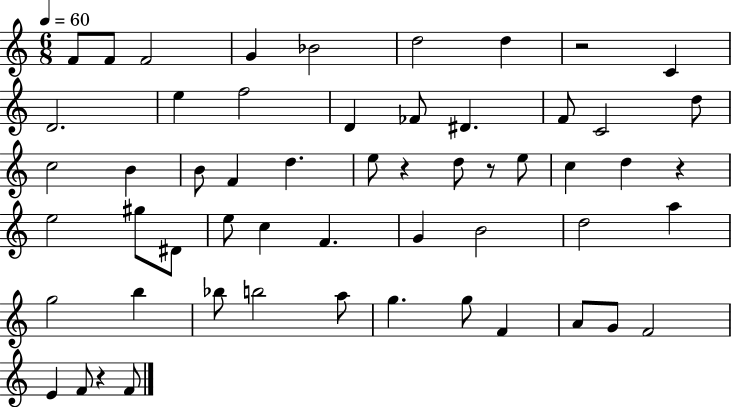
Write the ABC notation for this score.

X:1
T:
M:6/8
L:1/8
Q:1/4=60
K:C
F F F4 | G2 _B4 | d4 d2 | z4 C2 |
D6 | e2 f4 | D2 _F ^D3 | F C4 d |
c4 B2 | B F2 d3 | e z2 d z e | c2 d2 z2 |
e4 ^g ^D | e c2 F3 | G2 B4 | d4 a2 |
g4 b2 | _b =b4 a | g3 g F2 | A G F4 |
E2 F z2 F |]